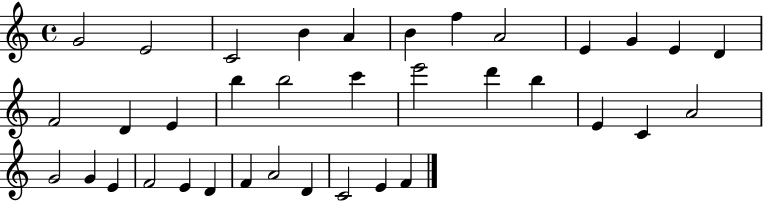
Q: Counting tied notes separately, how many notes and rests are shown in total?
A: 36